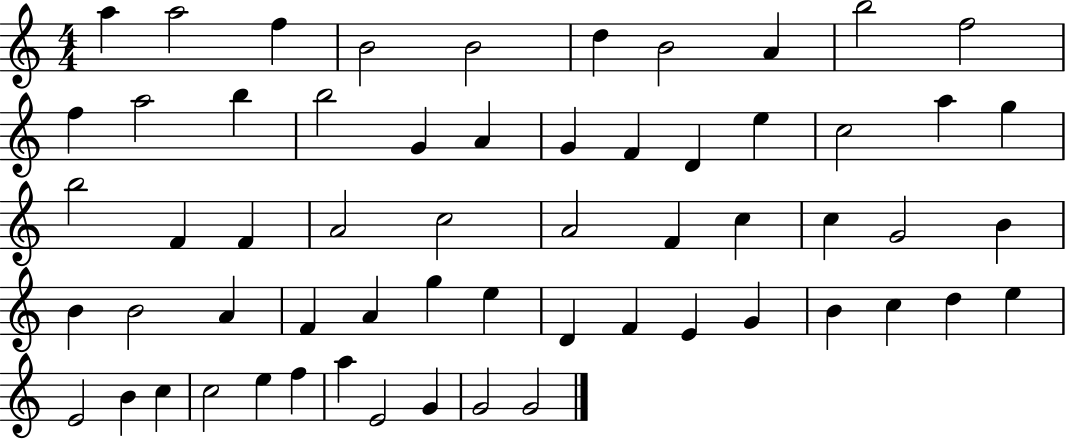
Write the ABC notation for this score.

X:1
T:
M:4/4
L:1/8
K:C
a2 a4 f2 | B4 B4 | d2 B4 A2 | b4 f4 |
f2 a4 b2 | b4 G2 A2 | G2 F2 D2 e2 | c4 a2 g2 |
b4 F2 F2 | A4 c4 | A4 F2 c2 | c2 G4 B2 |
B2 B4 A2 | F2 A2 g2 e2 | D2 F2 E2 G2 | B2 c2 d2 e2 |
E4 B2 c2 | c4 e2 f2 | a2 E4 G2 | G4 G4 |]